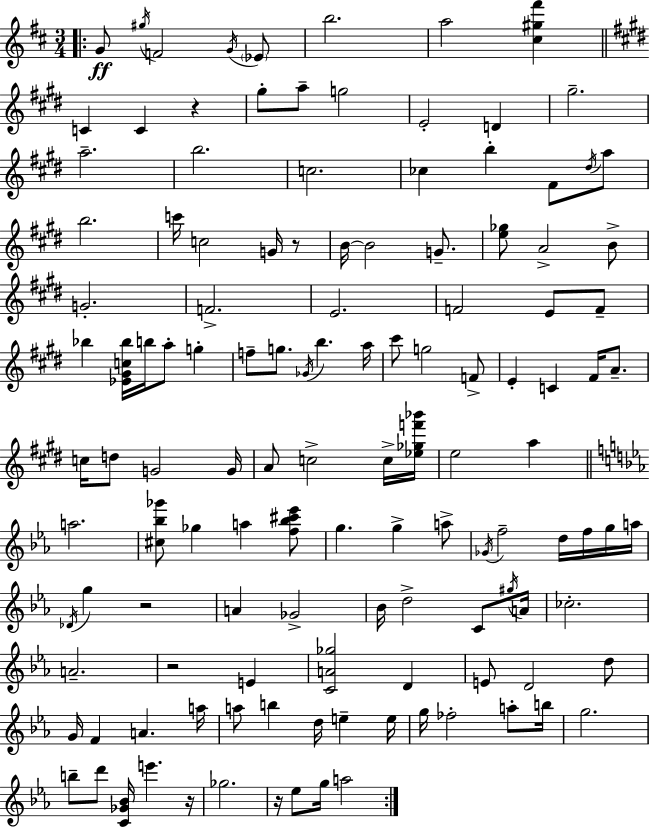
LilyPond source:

{
  \clef treble
  \numericTimeSignature
  \time 3/4
  \key d \major
  \repeat volta 2 { \bar ".|:" g'8\ff \acciaccatura { gis''16 } f'2 \acciaccatura { g'16 } \parenthesize ees'8 | b''2. | a''2 <cis'' gis'' fis'''>4 | \bar "||" \break \key e \major c'4 c'4 r4 | gis''8-. a''8-- g''2 | e'2-. d'4 | gis''2.-- | \break a''2.-- | b''2. | c''2. | ces''4 b''4-. fis'8 \acciaccatura { dis''16 } a''8 | \break b''2. | c'''16 c''2 g'16 r8 | b'16~ b'2 g'8.-- | <e'' ges''>8 a'2-> b'8-> | \break g'2.-. | f'2.-> | e'2. | f'2 e'8 f'8-- | \break bes''4 <ees' gis' c'' bes''>16 b''16 a''8-. g''4-. | f''8-- g''8. \acciaccatura { ges'16 } b''4. a''16 | cis'''8 g''2 f'8-> | e'4-. c'4 fis'16 a'8.-- | \break c''16 d''8 g'2 g'16 | a'8 c''2-> c''16-> <ees'' ges'' f''' bes'''>16 | e''2 a''4 | \bar "||" \break \key c \minor a''2. | <cis'' bes'' ges'''>8 ges''4 a''4 <f'' bes'' cis''' ees'''>8 | g''4. g''4-> a''8-> | \acciaccatura { ges'16 } f''2-- d''16 f''16 g''16 a''16 | \break \acciaccatura { des'16 } g''4 r2 | a'4 ges'2-> | bes'16 d''2-> c'8 \acciaccatura { gis''16 } a'16 | ces''2.-. | \break a'2.-- | r2 e'4 | <c' a' ges''>2 d'4 | e'8 d'2 d''8 | \break g'16 f'4 a'4. a''16 | a''8 b''4 d''16 e''4-- e''16 | g''16 fes''2-. a''8-. b''16 | g''2. | \break b''8-- d'''8 <c' ges' bes'>16 e'''4. r16 | ges''2. | r16 ees''8 g''16 a''2 | }
}